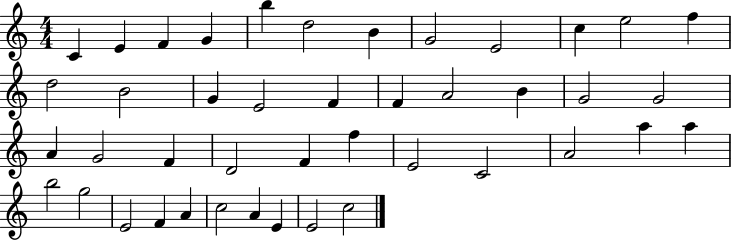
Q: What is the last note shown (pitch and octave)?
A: C5